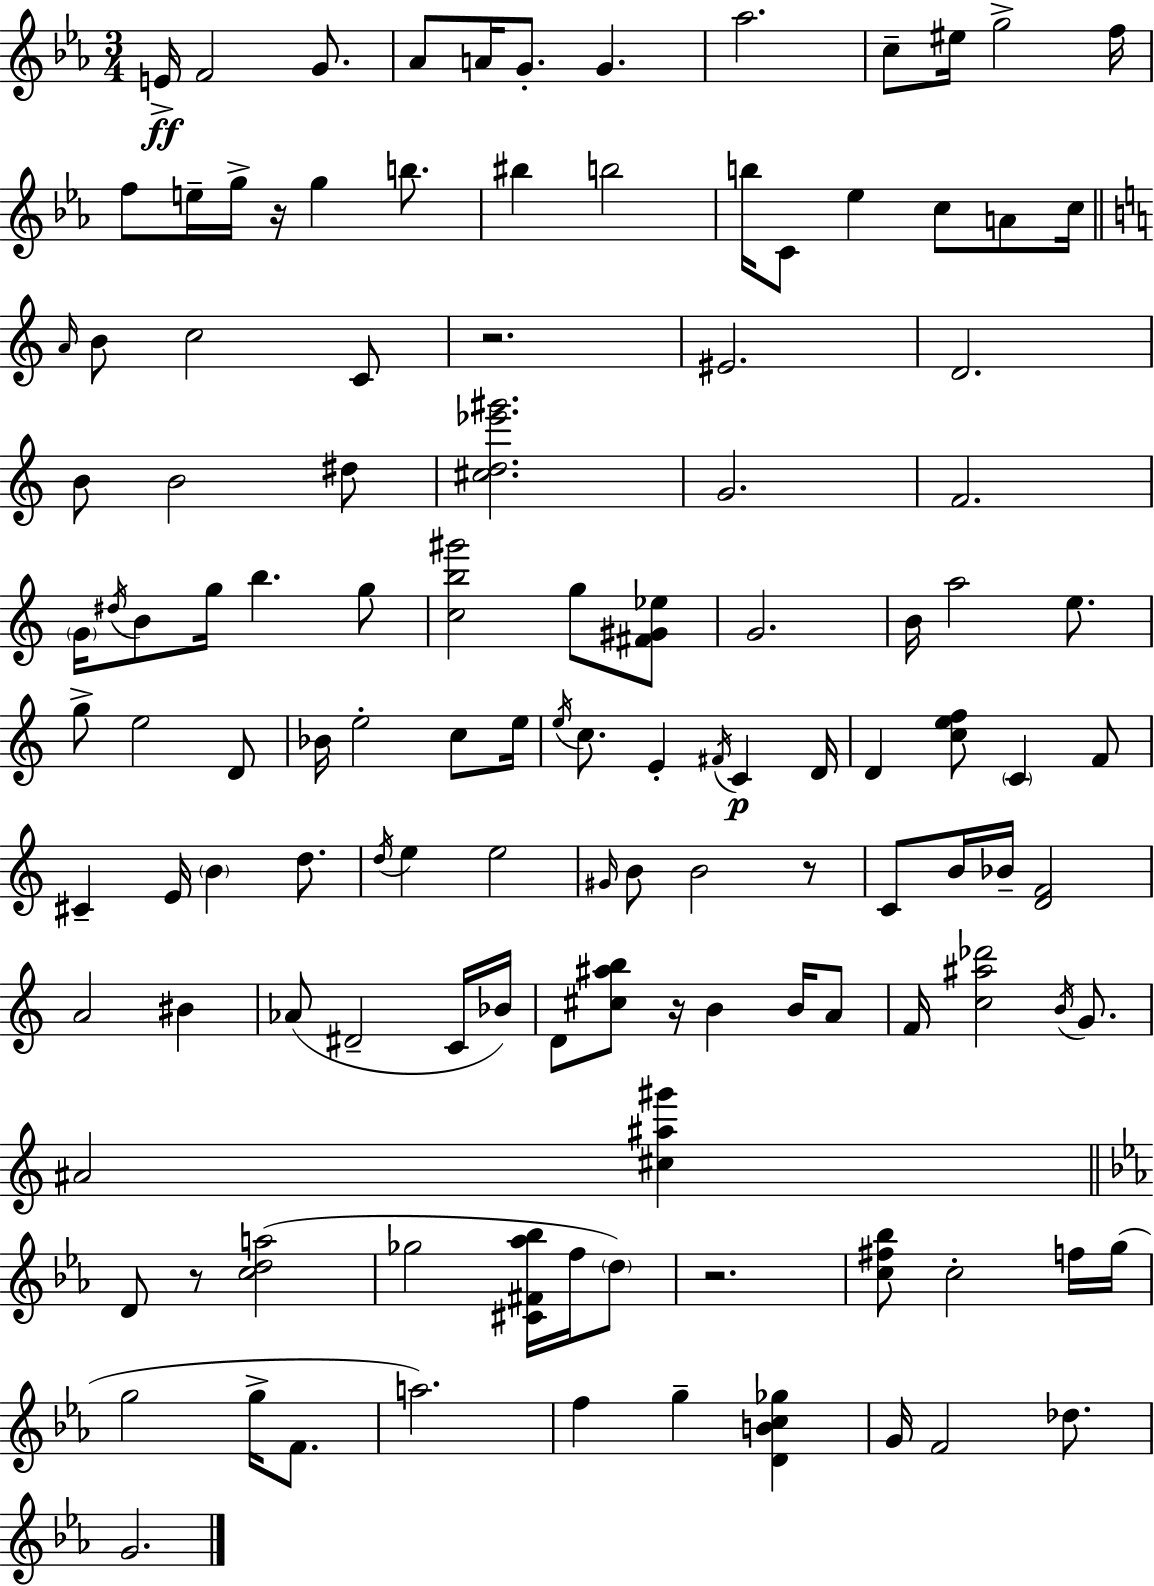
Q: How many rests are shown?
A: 6